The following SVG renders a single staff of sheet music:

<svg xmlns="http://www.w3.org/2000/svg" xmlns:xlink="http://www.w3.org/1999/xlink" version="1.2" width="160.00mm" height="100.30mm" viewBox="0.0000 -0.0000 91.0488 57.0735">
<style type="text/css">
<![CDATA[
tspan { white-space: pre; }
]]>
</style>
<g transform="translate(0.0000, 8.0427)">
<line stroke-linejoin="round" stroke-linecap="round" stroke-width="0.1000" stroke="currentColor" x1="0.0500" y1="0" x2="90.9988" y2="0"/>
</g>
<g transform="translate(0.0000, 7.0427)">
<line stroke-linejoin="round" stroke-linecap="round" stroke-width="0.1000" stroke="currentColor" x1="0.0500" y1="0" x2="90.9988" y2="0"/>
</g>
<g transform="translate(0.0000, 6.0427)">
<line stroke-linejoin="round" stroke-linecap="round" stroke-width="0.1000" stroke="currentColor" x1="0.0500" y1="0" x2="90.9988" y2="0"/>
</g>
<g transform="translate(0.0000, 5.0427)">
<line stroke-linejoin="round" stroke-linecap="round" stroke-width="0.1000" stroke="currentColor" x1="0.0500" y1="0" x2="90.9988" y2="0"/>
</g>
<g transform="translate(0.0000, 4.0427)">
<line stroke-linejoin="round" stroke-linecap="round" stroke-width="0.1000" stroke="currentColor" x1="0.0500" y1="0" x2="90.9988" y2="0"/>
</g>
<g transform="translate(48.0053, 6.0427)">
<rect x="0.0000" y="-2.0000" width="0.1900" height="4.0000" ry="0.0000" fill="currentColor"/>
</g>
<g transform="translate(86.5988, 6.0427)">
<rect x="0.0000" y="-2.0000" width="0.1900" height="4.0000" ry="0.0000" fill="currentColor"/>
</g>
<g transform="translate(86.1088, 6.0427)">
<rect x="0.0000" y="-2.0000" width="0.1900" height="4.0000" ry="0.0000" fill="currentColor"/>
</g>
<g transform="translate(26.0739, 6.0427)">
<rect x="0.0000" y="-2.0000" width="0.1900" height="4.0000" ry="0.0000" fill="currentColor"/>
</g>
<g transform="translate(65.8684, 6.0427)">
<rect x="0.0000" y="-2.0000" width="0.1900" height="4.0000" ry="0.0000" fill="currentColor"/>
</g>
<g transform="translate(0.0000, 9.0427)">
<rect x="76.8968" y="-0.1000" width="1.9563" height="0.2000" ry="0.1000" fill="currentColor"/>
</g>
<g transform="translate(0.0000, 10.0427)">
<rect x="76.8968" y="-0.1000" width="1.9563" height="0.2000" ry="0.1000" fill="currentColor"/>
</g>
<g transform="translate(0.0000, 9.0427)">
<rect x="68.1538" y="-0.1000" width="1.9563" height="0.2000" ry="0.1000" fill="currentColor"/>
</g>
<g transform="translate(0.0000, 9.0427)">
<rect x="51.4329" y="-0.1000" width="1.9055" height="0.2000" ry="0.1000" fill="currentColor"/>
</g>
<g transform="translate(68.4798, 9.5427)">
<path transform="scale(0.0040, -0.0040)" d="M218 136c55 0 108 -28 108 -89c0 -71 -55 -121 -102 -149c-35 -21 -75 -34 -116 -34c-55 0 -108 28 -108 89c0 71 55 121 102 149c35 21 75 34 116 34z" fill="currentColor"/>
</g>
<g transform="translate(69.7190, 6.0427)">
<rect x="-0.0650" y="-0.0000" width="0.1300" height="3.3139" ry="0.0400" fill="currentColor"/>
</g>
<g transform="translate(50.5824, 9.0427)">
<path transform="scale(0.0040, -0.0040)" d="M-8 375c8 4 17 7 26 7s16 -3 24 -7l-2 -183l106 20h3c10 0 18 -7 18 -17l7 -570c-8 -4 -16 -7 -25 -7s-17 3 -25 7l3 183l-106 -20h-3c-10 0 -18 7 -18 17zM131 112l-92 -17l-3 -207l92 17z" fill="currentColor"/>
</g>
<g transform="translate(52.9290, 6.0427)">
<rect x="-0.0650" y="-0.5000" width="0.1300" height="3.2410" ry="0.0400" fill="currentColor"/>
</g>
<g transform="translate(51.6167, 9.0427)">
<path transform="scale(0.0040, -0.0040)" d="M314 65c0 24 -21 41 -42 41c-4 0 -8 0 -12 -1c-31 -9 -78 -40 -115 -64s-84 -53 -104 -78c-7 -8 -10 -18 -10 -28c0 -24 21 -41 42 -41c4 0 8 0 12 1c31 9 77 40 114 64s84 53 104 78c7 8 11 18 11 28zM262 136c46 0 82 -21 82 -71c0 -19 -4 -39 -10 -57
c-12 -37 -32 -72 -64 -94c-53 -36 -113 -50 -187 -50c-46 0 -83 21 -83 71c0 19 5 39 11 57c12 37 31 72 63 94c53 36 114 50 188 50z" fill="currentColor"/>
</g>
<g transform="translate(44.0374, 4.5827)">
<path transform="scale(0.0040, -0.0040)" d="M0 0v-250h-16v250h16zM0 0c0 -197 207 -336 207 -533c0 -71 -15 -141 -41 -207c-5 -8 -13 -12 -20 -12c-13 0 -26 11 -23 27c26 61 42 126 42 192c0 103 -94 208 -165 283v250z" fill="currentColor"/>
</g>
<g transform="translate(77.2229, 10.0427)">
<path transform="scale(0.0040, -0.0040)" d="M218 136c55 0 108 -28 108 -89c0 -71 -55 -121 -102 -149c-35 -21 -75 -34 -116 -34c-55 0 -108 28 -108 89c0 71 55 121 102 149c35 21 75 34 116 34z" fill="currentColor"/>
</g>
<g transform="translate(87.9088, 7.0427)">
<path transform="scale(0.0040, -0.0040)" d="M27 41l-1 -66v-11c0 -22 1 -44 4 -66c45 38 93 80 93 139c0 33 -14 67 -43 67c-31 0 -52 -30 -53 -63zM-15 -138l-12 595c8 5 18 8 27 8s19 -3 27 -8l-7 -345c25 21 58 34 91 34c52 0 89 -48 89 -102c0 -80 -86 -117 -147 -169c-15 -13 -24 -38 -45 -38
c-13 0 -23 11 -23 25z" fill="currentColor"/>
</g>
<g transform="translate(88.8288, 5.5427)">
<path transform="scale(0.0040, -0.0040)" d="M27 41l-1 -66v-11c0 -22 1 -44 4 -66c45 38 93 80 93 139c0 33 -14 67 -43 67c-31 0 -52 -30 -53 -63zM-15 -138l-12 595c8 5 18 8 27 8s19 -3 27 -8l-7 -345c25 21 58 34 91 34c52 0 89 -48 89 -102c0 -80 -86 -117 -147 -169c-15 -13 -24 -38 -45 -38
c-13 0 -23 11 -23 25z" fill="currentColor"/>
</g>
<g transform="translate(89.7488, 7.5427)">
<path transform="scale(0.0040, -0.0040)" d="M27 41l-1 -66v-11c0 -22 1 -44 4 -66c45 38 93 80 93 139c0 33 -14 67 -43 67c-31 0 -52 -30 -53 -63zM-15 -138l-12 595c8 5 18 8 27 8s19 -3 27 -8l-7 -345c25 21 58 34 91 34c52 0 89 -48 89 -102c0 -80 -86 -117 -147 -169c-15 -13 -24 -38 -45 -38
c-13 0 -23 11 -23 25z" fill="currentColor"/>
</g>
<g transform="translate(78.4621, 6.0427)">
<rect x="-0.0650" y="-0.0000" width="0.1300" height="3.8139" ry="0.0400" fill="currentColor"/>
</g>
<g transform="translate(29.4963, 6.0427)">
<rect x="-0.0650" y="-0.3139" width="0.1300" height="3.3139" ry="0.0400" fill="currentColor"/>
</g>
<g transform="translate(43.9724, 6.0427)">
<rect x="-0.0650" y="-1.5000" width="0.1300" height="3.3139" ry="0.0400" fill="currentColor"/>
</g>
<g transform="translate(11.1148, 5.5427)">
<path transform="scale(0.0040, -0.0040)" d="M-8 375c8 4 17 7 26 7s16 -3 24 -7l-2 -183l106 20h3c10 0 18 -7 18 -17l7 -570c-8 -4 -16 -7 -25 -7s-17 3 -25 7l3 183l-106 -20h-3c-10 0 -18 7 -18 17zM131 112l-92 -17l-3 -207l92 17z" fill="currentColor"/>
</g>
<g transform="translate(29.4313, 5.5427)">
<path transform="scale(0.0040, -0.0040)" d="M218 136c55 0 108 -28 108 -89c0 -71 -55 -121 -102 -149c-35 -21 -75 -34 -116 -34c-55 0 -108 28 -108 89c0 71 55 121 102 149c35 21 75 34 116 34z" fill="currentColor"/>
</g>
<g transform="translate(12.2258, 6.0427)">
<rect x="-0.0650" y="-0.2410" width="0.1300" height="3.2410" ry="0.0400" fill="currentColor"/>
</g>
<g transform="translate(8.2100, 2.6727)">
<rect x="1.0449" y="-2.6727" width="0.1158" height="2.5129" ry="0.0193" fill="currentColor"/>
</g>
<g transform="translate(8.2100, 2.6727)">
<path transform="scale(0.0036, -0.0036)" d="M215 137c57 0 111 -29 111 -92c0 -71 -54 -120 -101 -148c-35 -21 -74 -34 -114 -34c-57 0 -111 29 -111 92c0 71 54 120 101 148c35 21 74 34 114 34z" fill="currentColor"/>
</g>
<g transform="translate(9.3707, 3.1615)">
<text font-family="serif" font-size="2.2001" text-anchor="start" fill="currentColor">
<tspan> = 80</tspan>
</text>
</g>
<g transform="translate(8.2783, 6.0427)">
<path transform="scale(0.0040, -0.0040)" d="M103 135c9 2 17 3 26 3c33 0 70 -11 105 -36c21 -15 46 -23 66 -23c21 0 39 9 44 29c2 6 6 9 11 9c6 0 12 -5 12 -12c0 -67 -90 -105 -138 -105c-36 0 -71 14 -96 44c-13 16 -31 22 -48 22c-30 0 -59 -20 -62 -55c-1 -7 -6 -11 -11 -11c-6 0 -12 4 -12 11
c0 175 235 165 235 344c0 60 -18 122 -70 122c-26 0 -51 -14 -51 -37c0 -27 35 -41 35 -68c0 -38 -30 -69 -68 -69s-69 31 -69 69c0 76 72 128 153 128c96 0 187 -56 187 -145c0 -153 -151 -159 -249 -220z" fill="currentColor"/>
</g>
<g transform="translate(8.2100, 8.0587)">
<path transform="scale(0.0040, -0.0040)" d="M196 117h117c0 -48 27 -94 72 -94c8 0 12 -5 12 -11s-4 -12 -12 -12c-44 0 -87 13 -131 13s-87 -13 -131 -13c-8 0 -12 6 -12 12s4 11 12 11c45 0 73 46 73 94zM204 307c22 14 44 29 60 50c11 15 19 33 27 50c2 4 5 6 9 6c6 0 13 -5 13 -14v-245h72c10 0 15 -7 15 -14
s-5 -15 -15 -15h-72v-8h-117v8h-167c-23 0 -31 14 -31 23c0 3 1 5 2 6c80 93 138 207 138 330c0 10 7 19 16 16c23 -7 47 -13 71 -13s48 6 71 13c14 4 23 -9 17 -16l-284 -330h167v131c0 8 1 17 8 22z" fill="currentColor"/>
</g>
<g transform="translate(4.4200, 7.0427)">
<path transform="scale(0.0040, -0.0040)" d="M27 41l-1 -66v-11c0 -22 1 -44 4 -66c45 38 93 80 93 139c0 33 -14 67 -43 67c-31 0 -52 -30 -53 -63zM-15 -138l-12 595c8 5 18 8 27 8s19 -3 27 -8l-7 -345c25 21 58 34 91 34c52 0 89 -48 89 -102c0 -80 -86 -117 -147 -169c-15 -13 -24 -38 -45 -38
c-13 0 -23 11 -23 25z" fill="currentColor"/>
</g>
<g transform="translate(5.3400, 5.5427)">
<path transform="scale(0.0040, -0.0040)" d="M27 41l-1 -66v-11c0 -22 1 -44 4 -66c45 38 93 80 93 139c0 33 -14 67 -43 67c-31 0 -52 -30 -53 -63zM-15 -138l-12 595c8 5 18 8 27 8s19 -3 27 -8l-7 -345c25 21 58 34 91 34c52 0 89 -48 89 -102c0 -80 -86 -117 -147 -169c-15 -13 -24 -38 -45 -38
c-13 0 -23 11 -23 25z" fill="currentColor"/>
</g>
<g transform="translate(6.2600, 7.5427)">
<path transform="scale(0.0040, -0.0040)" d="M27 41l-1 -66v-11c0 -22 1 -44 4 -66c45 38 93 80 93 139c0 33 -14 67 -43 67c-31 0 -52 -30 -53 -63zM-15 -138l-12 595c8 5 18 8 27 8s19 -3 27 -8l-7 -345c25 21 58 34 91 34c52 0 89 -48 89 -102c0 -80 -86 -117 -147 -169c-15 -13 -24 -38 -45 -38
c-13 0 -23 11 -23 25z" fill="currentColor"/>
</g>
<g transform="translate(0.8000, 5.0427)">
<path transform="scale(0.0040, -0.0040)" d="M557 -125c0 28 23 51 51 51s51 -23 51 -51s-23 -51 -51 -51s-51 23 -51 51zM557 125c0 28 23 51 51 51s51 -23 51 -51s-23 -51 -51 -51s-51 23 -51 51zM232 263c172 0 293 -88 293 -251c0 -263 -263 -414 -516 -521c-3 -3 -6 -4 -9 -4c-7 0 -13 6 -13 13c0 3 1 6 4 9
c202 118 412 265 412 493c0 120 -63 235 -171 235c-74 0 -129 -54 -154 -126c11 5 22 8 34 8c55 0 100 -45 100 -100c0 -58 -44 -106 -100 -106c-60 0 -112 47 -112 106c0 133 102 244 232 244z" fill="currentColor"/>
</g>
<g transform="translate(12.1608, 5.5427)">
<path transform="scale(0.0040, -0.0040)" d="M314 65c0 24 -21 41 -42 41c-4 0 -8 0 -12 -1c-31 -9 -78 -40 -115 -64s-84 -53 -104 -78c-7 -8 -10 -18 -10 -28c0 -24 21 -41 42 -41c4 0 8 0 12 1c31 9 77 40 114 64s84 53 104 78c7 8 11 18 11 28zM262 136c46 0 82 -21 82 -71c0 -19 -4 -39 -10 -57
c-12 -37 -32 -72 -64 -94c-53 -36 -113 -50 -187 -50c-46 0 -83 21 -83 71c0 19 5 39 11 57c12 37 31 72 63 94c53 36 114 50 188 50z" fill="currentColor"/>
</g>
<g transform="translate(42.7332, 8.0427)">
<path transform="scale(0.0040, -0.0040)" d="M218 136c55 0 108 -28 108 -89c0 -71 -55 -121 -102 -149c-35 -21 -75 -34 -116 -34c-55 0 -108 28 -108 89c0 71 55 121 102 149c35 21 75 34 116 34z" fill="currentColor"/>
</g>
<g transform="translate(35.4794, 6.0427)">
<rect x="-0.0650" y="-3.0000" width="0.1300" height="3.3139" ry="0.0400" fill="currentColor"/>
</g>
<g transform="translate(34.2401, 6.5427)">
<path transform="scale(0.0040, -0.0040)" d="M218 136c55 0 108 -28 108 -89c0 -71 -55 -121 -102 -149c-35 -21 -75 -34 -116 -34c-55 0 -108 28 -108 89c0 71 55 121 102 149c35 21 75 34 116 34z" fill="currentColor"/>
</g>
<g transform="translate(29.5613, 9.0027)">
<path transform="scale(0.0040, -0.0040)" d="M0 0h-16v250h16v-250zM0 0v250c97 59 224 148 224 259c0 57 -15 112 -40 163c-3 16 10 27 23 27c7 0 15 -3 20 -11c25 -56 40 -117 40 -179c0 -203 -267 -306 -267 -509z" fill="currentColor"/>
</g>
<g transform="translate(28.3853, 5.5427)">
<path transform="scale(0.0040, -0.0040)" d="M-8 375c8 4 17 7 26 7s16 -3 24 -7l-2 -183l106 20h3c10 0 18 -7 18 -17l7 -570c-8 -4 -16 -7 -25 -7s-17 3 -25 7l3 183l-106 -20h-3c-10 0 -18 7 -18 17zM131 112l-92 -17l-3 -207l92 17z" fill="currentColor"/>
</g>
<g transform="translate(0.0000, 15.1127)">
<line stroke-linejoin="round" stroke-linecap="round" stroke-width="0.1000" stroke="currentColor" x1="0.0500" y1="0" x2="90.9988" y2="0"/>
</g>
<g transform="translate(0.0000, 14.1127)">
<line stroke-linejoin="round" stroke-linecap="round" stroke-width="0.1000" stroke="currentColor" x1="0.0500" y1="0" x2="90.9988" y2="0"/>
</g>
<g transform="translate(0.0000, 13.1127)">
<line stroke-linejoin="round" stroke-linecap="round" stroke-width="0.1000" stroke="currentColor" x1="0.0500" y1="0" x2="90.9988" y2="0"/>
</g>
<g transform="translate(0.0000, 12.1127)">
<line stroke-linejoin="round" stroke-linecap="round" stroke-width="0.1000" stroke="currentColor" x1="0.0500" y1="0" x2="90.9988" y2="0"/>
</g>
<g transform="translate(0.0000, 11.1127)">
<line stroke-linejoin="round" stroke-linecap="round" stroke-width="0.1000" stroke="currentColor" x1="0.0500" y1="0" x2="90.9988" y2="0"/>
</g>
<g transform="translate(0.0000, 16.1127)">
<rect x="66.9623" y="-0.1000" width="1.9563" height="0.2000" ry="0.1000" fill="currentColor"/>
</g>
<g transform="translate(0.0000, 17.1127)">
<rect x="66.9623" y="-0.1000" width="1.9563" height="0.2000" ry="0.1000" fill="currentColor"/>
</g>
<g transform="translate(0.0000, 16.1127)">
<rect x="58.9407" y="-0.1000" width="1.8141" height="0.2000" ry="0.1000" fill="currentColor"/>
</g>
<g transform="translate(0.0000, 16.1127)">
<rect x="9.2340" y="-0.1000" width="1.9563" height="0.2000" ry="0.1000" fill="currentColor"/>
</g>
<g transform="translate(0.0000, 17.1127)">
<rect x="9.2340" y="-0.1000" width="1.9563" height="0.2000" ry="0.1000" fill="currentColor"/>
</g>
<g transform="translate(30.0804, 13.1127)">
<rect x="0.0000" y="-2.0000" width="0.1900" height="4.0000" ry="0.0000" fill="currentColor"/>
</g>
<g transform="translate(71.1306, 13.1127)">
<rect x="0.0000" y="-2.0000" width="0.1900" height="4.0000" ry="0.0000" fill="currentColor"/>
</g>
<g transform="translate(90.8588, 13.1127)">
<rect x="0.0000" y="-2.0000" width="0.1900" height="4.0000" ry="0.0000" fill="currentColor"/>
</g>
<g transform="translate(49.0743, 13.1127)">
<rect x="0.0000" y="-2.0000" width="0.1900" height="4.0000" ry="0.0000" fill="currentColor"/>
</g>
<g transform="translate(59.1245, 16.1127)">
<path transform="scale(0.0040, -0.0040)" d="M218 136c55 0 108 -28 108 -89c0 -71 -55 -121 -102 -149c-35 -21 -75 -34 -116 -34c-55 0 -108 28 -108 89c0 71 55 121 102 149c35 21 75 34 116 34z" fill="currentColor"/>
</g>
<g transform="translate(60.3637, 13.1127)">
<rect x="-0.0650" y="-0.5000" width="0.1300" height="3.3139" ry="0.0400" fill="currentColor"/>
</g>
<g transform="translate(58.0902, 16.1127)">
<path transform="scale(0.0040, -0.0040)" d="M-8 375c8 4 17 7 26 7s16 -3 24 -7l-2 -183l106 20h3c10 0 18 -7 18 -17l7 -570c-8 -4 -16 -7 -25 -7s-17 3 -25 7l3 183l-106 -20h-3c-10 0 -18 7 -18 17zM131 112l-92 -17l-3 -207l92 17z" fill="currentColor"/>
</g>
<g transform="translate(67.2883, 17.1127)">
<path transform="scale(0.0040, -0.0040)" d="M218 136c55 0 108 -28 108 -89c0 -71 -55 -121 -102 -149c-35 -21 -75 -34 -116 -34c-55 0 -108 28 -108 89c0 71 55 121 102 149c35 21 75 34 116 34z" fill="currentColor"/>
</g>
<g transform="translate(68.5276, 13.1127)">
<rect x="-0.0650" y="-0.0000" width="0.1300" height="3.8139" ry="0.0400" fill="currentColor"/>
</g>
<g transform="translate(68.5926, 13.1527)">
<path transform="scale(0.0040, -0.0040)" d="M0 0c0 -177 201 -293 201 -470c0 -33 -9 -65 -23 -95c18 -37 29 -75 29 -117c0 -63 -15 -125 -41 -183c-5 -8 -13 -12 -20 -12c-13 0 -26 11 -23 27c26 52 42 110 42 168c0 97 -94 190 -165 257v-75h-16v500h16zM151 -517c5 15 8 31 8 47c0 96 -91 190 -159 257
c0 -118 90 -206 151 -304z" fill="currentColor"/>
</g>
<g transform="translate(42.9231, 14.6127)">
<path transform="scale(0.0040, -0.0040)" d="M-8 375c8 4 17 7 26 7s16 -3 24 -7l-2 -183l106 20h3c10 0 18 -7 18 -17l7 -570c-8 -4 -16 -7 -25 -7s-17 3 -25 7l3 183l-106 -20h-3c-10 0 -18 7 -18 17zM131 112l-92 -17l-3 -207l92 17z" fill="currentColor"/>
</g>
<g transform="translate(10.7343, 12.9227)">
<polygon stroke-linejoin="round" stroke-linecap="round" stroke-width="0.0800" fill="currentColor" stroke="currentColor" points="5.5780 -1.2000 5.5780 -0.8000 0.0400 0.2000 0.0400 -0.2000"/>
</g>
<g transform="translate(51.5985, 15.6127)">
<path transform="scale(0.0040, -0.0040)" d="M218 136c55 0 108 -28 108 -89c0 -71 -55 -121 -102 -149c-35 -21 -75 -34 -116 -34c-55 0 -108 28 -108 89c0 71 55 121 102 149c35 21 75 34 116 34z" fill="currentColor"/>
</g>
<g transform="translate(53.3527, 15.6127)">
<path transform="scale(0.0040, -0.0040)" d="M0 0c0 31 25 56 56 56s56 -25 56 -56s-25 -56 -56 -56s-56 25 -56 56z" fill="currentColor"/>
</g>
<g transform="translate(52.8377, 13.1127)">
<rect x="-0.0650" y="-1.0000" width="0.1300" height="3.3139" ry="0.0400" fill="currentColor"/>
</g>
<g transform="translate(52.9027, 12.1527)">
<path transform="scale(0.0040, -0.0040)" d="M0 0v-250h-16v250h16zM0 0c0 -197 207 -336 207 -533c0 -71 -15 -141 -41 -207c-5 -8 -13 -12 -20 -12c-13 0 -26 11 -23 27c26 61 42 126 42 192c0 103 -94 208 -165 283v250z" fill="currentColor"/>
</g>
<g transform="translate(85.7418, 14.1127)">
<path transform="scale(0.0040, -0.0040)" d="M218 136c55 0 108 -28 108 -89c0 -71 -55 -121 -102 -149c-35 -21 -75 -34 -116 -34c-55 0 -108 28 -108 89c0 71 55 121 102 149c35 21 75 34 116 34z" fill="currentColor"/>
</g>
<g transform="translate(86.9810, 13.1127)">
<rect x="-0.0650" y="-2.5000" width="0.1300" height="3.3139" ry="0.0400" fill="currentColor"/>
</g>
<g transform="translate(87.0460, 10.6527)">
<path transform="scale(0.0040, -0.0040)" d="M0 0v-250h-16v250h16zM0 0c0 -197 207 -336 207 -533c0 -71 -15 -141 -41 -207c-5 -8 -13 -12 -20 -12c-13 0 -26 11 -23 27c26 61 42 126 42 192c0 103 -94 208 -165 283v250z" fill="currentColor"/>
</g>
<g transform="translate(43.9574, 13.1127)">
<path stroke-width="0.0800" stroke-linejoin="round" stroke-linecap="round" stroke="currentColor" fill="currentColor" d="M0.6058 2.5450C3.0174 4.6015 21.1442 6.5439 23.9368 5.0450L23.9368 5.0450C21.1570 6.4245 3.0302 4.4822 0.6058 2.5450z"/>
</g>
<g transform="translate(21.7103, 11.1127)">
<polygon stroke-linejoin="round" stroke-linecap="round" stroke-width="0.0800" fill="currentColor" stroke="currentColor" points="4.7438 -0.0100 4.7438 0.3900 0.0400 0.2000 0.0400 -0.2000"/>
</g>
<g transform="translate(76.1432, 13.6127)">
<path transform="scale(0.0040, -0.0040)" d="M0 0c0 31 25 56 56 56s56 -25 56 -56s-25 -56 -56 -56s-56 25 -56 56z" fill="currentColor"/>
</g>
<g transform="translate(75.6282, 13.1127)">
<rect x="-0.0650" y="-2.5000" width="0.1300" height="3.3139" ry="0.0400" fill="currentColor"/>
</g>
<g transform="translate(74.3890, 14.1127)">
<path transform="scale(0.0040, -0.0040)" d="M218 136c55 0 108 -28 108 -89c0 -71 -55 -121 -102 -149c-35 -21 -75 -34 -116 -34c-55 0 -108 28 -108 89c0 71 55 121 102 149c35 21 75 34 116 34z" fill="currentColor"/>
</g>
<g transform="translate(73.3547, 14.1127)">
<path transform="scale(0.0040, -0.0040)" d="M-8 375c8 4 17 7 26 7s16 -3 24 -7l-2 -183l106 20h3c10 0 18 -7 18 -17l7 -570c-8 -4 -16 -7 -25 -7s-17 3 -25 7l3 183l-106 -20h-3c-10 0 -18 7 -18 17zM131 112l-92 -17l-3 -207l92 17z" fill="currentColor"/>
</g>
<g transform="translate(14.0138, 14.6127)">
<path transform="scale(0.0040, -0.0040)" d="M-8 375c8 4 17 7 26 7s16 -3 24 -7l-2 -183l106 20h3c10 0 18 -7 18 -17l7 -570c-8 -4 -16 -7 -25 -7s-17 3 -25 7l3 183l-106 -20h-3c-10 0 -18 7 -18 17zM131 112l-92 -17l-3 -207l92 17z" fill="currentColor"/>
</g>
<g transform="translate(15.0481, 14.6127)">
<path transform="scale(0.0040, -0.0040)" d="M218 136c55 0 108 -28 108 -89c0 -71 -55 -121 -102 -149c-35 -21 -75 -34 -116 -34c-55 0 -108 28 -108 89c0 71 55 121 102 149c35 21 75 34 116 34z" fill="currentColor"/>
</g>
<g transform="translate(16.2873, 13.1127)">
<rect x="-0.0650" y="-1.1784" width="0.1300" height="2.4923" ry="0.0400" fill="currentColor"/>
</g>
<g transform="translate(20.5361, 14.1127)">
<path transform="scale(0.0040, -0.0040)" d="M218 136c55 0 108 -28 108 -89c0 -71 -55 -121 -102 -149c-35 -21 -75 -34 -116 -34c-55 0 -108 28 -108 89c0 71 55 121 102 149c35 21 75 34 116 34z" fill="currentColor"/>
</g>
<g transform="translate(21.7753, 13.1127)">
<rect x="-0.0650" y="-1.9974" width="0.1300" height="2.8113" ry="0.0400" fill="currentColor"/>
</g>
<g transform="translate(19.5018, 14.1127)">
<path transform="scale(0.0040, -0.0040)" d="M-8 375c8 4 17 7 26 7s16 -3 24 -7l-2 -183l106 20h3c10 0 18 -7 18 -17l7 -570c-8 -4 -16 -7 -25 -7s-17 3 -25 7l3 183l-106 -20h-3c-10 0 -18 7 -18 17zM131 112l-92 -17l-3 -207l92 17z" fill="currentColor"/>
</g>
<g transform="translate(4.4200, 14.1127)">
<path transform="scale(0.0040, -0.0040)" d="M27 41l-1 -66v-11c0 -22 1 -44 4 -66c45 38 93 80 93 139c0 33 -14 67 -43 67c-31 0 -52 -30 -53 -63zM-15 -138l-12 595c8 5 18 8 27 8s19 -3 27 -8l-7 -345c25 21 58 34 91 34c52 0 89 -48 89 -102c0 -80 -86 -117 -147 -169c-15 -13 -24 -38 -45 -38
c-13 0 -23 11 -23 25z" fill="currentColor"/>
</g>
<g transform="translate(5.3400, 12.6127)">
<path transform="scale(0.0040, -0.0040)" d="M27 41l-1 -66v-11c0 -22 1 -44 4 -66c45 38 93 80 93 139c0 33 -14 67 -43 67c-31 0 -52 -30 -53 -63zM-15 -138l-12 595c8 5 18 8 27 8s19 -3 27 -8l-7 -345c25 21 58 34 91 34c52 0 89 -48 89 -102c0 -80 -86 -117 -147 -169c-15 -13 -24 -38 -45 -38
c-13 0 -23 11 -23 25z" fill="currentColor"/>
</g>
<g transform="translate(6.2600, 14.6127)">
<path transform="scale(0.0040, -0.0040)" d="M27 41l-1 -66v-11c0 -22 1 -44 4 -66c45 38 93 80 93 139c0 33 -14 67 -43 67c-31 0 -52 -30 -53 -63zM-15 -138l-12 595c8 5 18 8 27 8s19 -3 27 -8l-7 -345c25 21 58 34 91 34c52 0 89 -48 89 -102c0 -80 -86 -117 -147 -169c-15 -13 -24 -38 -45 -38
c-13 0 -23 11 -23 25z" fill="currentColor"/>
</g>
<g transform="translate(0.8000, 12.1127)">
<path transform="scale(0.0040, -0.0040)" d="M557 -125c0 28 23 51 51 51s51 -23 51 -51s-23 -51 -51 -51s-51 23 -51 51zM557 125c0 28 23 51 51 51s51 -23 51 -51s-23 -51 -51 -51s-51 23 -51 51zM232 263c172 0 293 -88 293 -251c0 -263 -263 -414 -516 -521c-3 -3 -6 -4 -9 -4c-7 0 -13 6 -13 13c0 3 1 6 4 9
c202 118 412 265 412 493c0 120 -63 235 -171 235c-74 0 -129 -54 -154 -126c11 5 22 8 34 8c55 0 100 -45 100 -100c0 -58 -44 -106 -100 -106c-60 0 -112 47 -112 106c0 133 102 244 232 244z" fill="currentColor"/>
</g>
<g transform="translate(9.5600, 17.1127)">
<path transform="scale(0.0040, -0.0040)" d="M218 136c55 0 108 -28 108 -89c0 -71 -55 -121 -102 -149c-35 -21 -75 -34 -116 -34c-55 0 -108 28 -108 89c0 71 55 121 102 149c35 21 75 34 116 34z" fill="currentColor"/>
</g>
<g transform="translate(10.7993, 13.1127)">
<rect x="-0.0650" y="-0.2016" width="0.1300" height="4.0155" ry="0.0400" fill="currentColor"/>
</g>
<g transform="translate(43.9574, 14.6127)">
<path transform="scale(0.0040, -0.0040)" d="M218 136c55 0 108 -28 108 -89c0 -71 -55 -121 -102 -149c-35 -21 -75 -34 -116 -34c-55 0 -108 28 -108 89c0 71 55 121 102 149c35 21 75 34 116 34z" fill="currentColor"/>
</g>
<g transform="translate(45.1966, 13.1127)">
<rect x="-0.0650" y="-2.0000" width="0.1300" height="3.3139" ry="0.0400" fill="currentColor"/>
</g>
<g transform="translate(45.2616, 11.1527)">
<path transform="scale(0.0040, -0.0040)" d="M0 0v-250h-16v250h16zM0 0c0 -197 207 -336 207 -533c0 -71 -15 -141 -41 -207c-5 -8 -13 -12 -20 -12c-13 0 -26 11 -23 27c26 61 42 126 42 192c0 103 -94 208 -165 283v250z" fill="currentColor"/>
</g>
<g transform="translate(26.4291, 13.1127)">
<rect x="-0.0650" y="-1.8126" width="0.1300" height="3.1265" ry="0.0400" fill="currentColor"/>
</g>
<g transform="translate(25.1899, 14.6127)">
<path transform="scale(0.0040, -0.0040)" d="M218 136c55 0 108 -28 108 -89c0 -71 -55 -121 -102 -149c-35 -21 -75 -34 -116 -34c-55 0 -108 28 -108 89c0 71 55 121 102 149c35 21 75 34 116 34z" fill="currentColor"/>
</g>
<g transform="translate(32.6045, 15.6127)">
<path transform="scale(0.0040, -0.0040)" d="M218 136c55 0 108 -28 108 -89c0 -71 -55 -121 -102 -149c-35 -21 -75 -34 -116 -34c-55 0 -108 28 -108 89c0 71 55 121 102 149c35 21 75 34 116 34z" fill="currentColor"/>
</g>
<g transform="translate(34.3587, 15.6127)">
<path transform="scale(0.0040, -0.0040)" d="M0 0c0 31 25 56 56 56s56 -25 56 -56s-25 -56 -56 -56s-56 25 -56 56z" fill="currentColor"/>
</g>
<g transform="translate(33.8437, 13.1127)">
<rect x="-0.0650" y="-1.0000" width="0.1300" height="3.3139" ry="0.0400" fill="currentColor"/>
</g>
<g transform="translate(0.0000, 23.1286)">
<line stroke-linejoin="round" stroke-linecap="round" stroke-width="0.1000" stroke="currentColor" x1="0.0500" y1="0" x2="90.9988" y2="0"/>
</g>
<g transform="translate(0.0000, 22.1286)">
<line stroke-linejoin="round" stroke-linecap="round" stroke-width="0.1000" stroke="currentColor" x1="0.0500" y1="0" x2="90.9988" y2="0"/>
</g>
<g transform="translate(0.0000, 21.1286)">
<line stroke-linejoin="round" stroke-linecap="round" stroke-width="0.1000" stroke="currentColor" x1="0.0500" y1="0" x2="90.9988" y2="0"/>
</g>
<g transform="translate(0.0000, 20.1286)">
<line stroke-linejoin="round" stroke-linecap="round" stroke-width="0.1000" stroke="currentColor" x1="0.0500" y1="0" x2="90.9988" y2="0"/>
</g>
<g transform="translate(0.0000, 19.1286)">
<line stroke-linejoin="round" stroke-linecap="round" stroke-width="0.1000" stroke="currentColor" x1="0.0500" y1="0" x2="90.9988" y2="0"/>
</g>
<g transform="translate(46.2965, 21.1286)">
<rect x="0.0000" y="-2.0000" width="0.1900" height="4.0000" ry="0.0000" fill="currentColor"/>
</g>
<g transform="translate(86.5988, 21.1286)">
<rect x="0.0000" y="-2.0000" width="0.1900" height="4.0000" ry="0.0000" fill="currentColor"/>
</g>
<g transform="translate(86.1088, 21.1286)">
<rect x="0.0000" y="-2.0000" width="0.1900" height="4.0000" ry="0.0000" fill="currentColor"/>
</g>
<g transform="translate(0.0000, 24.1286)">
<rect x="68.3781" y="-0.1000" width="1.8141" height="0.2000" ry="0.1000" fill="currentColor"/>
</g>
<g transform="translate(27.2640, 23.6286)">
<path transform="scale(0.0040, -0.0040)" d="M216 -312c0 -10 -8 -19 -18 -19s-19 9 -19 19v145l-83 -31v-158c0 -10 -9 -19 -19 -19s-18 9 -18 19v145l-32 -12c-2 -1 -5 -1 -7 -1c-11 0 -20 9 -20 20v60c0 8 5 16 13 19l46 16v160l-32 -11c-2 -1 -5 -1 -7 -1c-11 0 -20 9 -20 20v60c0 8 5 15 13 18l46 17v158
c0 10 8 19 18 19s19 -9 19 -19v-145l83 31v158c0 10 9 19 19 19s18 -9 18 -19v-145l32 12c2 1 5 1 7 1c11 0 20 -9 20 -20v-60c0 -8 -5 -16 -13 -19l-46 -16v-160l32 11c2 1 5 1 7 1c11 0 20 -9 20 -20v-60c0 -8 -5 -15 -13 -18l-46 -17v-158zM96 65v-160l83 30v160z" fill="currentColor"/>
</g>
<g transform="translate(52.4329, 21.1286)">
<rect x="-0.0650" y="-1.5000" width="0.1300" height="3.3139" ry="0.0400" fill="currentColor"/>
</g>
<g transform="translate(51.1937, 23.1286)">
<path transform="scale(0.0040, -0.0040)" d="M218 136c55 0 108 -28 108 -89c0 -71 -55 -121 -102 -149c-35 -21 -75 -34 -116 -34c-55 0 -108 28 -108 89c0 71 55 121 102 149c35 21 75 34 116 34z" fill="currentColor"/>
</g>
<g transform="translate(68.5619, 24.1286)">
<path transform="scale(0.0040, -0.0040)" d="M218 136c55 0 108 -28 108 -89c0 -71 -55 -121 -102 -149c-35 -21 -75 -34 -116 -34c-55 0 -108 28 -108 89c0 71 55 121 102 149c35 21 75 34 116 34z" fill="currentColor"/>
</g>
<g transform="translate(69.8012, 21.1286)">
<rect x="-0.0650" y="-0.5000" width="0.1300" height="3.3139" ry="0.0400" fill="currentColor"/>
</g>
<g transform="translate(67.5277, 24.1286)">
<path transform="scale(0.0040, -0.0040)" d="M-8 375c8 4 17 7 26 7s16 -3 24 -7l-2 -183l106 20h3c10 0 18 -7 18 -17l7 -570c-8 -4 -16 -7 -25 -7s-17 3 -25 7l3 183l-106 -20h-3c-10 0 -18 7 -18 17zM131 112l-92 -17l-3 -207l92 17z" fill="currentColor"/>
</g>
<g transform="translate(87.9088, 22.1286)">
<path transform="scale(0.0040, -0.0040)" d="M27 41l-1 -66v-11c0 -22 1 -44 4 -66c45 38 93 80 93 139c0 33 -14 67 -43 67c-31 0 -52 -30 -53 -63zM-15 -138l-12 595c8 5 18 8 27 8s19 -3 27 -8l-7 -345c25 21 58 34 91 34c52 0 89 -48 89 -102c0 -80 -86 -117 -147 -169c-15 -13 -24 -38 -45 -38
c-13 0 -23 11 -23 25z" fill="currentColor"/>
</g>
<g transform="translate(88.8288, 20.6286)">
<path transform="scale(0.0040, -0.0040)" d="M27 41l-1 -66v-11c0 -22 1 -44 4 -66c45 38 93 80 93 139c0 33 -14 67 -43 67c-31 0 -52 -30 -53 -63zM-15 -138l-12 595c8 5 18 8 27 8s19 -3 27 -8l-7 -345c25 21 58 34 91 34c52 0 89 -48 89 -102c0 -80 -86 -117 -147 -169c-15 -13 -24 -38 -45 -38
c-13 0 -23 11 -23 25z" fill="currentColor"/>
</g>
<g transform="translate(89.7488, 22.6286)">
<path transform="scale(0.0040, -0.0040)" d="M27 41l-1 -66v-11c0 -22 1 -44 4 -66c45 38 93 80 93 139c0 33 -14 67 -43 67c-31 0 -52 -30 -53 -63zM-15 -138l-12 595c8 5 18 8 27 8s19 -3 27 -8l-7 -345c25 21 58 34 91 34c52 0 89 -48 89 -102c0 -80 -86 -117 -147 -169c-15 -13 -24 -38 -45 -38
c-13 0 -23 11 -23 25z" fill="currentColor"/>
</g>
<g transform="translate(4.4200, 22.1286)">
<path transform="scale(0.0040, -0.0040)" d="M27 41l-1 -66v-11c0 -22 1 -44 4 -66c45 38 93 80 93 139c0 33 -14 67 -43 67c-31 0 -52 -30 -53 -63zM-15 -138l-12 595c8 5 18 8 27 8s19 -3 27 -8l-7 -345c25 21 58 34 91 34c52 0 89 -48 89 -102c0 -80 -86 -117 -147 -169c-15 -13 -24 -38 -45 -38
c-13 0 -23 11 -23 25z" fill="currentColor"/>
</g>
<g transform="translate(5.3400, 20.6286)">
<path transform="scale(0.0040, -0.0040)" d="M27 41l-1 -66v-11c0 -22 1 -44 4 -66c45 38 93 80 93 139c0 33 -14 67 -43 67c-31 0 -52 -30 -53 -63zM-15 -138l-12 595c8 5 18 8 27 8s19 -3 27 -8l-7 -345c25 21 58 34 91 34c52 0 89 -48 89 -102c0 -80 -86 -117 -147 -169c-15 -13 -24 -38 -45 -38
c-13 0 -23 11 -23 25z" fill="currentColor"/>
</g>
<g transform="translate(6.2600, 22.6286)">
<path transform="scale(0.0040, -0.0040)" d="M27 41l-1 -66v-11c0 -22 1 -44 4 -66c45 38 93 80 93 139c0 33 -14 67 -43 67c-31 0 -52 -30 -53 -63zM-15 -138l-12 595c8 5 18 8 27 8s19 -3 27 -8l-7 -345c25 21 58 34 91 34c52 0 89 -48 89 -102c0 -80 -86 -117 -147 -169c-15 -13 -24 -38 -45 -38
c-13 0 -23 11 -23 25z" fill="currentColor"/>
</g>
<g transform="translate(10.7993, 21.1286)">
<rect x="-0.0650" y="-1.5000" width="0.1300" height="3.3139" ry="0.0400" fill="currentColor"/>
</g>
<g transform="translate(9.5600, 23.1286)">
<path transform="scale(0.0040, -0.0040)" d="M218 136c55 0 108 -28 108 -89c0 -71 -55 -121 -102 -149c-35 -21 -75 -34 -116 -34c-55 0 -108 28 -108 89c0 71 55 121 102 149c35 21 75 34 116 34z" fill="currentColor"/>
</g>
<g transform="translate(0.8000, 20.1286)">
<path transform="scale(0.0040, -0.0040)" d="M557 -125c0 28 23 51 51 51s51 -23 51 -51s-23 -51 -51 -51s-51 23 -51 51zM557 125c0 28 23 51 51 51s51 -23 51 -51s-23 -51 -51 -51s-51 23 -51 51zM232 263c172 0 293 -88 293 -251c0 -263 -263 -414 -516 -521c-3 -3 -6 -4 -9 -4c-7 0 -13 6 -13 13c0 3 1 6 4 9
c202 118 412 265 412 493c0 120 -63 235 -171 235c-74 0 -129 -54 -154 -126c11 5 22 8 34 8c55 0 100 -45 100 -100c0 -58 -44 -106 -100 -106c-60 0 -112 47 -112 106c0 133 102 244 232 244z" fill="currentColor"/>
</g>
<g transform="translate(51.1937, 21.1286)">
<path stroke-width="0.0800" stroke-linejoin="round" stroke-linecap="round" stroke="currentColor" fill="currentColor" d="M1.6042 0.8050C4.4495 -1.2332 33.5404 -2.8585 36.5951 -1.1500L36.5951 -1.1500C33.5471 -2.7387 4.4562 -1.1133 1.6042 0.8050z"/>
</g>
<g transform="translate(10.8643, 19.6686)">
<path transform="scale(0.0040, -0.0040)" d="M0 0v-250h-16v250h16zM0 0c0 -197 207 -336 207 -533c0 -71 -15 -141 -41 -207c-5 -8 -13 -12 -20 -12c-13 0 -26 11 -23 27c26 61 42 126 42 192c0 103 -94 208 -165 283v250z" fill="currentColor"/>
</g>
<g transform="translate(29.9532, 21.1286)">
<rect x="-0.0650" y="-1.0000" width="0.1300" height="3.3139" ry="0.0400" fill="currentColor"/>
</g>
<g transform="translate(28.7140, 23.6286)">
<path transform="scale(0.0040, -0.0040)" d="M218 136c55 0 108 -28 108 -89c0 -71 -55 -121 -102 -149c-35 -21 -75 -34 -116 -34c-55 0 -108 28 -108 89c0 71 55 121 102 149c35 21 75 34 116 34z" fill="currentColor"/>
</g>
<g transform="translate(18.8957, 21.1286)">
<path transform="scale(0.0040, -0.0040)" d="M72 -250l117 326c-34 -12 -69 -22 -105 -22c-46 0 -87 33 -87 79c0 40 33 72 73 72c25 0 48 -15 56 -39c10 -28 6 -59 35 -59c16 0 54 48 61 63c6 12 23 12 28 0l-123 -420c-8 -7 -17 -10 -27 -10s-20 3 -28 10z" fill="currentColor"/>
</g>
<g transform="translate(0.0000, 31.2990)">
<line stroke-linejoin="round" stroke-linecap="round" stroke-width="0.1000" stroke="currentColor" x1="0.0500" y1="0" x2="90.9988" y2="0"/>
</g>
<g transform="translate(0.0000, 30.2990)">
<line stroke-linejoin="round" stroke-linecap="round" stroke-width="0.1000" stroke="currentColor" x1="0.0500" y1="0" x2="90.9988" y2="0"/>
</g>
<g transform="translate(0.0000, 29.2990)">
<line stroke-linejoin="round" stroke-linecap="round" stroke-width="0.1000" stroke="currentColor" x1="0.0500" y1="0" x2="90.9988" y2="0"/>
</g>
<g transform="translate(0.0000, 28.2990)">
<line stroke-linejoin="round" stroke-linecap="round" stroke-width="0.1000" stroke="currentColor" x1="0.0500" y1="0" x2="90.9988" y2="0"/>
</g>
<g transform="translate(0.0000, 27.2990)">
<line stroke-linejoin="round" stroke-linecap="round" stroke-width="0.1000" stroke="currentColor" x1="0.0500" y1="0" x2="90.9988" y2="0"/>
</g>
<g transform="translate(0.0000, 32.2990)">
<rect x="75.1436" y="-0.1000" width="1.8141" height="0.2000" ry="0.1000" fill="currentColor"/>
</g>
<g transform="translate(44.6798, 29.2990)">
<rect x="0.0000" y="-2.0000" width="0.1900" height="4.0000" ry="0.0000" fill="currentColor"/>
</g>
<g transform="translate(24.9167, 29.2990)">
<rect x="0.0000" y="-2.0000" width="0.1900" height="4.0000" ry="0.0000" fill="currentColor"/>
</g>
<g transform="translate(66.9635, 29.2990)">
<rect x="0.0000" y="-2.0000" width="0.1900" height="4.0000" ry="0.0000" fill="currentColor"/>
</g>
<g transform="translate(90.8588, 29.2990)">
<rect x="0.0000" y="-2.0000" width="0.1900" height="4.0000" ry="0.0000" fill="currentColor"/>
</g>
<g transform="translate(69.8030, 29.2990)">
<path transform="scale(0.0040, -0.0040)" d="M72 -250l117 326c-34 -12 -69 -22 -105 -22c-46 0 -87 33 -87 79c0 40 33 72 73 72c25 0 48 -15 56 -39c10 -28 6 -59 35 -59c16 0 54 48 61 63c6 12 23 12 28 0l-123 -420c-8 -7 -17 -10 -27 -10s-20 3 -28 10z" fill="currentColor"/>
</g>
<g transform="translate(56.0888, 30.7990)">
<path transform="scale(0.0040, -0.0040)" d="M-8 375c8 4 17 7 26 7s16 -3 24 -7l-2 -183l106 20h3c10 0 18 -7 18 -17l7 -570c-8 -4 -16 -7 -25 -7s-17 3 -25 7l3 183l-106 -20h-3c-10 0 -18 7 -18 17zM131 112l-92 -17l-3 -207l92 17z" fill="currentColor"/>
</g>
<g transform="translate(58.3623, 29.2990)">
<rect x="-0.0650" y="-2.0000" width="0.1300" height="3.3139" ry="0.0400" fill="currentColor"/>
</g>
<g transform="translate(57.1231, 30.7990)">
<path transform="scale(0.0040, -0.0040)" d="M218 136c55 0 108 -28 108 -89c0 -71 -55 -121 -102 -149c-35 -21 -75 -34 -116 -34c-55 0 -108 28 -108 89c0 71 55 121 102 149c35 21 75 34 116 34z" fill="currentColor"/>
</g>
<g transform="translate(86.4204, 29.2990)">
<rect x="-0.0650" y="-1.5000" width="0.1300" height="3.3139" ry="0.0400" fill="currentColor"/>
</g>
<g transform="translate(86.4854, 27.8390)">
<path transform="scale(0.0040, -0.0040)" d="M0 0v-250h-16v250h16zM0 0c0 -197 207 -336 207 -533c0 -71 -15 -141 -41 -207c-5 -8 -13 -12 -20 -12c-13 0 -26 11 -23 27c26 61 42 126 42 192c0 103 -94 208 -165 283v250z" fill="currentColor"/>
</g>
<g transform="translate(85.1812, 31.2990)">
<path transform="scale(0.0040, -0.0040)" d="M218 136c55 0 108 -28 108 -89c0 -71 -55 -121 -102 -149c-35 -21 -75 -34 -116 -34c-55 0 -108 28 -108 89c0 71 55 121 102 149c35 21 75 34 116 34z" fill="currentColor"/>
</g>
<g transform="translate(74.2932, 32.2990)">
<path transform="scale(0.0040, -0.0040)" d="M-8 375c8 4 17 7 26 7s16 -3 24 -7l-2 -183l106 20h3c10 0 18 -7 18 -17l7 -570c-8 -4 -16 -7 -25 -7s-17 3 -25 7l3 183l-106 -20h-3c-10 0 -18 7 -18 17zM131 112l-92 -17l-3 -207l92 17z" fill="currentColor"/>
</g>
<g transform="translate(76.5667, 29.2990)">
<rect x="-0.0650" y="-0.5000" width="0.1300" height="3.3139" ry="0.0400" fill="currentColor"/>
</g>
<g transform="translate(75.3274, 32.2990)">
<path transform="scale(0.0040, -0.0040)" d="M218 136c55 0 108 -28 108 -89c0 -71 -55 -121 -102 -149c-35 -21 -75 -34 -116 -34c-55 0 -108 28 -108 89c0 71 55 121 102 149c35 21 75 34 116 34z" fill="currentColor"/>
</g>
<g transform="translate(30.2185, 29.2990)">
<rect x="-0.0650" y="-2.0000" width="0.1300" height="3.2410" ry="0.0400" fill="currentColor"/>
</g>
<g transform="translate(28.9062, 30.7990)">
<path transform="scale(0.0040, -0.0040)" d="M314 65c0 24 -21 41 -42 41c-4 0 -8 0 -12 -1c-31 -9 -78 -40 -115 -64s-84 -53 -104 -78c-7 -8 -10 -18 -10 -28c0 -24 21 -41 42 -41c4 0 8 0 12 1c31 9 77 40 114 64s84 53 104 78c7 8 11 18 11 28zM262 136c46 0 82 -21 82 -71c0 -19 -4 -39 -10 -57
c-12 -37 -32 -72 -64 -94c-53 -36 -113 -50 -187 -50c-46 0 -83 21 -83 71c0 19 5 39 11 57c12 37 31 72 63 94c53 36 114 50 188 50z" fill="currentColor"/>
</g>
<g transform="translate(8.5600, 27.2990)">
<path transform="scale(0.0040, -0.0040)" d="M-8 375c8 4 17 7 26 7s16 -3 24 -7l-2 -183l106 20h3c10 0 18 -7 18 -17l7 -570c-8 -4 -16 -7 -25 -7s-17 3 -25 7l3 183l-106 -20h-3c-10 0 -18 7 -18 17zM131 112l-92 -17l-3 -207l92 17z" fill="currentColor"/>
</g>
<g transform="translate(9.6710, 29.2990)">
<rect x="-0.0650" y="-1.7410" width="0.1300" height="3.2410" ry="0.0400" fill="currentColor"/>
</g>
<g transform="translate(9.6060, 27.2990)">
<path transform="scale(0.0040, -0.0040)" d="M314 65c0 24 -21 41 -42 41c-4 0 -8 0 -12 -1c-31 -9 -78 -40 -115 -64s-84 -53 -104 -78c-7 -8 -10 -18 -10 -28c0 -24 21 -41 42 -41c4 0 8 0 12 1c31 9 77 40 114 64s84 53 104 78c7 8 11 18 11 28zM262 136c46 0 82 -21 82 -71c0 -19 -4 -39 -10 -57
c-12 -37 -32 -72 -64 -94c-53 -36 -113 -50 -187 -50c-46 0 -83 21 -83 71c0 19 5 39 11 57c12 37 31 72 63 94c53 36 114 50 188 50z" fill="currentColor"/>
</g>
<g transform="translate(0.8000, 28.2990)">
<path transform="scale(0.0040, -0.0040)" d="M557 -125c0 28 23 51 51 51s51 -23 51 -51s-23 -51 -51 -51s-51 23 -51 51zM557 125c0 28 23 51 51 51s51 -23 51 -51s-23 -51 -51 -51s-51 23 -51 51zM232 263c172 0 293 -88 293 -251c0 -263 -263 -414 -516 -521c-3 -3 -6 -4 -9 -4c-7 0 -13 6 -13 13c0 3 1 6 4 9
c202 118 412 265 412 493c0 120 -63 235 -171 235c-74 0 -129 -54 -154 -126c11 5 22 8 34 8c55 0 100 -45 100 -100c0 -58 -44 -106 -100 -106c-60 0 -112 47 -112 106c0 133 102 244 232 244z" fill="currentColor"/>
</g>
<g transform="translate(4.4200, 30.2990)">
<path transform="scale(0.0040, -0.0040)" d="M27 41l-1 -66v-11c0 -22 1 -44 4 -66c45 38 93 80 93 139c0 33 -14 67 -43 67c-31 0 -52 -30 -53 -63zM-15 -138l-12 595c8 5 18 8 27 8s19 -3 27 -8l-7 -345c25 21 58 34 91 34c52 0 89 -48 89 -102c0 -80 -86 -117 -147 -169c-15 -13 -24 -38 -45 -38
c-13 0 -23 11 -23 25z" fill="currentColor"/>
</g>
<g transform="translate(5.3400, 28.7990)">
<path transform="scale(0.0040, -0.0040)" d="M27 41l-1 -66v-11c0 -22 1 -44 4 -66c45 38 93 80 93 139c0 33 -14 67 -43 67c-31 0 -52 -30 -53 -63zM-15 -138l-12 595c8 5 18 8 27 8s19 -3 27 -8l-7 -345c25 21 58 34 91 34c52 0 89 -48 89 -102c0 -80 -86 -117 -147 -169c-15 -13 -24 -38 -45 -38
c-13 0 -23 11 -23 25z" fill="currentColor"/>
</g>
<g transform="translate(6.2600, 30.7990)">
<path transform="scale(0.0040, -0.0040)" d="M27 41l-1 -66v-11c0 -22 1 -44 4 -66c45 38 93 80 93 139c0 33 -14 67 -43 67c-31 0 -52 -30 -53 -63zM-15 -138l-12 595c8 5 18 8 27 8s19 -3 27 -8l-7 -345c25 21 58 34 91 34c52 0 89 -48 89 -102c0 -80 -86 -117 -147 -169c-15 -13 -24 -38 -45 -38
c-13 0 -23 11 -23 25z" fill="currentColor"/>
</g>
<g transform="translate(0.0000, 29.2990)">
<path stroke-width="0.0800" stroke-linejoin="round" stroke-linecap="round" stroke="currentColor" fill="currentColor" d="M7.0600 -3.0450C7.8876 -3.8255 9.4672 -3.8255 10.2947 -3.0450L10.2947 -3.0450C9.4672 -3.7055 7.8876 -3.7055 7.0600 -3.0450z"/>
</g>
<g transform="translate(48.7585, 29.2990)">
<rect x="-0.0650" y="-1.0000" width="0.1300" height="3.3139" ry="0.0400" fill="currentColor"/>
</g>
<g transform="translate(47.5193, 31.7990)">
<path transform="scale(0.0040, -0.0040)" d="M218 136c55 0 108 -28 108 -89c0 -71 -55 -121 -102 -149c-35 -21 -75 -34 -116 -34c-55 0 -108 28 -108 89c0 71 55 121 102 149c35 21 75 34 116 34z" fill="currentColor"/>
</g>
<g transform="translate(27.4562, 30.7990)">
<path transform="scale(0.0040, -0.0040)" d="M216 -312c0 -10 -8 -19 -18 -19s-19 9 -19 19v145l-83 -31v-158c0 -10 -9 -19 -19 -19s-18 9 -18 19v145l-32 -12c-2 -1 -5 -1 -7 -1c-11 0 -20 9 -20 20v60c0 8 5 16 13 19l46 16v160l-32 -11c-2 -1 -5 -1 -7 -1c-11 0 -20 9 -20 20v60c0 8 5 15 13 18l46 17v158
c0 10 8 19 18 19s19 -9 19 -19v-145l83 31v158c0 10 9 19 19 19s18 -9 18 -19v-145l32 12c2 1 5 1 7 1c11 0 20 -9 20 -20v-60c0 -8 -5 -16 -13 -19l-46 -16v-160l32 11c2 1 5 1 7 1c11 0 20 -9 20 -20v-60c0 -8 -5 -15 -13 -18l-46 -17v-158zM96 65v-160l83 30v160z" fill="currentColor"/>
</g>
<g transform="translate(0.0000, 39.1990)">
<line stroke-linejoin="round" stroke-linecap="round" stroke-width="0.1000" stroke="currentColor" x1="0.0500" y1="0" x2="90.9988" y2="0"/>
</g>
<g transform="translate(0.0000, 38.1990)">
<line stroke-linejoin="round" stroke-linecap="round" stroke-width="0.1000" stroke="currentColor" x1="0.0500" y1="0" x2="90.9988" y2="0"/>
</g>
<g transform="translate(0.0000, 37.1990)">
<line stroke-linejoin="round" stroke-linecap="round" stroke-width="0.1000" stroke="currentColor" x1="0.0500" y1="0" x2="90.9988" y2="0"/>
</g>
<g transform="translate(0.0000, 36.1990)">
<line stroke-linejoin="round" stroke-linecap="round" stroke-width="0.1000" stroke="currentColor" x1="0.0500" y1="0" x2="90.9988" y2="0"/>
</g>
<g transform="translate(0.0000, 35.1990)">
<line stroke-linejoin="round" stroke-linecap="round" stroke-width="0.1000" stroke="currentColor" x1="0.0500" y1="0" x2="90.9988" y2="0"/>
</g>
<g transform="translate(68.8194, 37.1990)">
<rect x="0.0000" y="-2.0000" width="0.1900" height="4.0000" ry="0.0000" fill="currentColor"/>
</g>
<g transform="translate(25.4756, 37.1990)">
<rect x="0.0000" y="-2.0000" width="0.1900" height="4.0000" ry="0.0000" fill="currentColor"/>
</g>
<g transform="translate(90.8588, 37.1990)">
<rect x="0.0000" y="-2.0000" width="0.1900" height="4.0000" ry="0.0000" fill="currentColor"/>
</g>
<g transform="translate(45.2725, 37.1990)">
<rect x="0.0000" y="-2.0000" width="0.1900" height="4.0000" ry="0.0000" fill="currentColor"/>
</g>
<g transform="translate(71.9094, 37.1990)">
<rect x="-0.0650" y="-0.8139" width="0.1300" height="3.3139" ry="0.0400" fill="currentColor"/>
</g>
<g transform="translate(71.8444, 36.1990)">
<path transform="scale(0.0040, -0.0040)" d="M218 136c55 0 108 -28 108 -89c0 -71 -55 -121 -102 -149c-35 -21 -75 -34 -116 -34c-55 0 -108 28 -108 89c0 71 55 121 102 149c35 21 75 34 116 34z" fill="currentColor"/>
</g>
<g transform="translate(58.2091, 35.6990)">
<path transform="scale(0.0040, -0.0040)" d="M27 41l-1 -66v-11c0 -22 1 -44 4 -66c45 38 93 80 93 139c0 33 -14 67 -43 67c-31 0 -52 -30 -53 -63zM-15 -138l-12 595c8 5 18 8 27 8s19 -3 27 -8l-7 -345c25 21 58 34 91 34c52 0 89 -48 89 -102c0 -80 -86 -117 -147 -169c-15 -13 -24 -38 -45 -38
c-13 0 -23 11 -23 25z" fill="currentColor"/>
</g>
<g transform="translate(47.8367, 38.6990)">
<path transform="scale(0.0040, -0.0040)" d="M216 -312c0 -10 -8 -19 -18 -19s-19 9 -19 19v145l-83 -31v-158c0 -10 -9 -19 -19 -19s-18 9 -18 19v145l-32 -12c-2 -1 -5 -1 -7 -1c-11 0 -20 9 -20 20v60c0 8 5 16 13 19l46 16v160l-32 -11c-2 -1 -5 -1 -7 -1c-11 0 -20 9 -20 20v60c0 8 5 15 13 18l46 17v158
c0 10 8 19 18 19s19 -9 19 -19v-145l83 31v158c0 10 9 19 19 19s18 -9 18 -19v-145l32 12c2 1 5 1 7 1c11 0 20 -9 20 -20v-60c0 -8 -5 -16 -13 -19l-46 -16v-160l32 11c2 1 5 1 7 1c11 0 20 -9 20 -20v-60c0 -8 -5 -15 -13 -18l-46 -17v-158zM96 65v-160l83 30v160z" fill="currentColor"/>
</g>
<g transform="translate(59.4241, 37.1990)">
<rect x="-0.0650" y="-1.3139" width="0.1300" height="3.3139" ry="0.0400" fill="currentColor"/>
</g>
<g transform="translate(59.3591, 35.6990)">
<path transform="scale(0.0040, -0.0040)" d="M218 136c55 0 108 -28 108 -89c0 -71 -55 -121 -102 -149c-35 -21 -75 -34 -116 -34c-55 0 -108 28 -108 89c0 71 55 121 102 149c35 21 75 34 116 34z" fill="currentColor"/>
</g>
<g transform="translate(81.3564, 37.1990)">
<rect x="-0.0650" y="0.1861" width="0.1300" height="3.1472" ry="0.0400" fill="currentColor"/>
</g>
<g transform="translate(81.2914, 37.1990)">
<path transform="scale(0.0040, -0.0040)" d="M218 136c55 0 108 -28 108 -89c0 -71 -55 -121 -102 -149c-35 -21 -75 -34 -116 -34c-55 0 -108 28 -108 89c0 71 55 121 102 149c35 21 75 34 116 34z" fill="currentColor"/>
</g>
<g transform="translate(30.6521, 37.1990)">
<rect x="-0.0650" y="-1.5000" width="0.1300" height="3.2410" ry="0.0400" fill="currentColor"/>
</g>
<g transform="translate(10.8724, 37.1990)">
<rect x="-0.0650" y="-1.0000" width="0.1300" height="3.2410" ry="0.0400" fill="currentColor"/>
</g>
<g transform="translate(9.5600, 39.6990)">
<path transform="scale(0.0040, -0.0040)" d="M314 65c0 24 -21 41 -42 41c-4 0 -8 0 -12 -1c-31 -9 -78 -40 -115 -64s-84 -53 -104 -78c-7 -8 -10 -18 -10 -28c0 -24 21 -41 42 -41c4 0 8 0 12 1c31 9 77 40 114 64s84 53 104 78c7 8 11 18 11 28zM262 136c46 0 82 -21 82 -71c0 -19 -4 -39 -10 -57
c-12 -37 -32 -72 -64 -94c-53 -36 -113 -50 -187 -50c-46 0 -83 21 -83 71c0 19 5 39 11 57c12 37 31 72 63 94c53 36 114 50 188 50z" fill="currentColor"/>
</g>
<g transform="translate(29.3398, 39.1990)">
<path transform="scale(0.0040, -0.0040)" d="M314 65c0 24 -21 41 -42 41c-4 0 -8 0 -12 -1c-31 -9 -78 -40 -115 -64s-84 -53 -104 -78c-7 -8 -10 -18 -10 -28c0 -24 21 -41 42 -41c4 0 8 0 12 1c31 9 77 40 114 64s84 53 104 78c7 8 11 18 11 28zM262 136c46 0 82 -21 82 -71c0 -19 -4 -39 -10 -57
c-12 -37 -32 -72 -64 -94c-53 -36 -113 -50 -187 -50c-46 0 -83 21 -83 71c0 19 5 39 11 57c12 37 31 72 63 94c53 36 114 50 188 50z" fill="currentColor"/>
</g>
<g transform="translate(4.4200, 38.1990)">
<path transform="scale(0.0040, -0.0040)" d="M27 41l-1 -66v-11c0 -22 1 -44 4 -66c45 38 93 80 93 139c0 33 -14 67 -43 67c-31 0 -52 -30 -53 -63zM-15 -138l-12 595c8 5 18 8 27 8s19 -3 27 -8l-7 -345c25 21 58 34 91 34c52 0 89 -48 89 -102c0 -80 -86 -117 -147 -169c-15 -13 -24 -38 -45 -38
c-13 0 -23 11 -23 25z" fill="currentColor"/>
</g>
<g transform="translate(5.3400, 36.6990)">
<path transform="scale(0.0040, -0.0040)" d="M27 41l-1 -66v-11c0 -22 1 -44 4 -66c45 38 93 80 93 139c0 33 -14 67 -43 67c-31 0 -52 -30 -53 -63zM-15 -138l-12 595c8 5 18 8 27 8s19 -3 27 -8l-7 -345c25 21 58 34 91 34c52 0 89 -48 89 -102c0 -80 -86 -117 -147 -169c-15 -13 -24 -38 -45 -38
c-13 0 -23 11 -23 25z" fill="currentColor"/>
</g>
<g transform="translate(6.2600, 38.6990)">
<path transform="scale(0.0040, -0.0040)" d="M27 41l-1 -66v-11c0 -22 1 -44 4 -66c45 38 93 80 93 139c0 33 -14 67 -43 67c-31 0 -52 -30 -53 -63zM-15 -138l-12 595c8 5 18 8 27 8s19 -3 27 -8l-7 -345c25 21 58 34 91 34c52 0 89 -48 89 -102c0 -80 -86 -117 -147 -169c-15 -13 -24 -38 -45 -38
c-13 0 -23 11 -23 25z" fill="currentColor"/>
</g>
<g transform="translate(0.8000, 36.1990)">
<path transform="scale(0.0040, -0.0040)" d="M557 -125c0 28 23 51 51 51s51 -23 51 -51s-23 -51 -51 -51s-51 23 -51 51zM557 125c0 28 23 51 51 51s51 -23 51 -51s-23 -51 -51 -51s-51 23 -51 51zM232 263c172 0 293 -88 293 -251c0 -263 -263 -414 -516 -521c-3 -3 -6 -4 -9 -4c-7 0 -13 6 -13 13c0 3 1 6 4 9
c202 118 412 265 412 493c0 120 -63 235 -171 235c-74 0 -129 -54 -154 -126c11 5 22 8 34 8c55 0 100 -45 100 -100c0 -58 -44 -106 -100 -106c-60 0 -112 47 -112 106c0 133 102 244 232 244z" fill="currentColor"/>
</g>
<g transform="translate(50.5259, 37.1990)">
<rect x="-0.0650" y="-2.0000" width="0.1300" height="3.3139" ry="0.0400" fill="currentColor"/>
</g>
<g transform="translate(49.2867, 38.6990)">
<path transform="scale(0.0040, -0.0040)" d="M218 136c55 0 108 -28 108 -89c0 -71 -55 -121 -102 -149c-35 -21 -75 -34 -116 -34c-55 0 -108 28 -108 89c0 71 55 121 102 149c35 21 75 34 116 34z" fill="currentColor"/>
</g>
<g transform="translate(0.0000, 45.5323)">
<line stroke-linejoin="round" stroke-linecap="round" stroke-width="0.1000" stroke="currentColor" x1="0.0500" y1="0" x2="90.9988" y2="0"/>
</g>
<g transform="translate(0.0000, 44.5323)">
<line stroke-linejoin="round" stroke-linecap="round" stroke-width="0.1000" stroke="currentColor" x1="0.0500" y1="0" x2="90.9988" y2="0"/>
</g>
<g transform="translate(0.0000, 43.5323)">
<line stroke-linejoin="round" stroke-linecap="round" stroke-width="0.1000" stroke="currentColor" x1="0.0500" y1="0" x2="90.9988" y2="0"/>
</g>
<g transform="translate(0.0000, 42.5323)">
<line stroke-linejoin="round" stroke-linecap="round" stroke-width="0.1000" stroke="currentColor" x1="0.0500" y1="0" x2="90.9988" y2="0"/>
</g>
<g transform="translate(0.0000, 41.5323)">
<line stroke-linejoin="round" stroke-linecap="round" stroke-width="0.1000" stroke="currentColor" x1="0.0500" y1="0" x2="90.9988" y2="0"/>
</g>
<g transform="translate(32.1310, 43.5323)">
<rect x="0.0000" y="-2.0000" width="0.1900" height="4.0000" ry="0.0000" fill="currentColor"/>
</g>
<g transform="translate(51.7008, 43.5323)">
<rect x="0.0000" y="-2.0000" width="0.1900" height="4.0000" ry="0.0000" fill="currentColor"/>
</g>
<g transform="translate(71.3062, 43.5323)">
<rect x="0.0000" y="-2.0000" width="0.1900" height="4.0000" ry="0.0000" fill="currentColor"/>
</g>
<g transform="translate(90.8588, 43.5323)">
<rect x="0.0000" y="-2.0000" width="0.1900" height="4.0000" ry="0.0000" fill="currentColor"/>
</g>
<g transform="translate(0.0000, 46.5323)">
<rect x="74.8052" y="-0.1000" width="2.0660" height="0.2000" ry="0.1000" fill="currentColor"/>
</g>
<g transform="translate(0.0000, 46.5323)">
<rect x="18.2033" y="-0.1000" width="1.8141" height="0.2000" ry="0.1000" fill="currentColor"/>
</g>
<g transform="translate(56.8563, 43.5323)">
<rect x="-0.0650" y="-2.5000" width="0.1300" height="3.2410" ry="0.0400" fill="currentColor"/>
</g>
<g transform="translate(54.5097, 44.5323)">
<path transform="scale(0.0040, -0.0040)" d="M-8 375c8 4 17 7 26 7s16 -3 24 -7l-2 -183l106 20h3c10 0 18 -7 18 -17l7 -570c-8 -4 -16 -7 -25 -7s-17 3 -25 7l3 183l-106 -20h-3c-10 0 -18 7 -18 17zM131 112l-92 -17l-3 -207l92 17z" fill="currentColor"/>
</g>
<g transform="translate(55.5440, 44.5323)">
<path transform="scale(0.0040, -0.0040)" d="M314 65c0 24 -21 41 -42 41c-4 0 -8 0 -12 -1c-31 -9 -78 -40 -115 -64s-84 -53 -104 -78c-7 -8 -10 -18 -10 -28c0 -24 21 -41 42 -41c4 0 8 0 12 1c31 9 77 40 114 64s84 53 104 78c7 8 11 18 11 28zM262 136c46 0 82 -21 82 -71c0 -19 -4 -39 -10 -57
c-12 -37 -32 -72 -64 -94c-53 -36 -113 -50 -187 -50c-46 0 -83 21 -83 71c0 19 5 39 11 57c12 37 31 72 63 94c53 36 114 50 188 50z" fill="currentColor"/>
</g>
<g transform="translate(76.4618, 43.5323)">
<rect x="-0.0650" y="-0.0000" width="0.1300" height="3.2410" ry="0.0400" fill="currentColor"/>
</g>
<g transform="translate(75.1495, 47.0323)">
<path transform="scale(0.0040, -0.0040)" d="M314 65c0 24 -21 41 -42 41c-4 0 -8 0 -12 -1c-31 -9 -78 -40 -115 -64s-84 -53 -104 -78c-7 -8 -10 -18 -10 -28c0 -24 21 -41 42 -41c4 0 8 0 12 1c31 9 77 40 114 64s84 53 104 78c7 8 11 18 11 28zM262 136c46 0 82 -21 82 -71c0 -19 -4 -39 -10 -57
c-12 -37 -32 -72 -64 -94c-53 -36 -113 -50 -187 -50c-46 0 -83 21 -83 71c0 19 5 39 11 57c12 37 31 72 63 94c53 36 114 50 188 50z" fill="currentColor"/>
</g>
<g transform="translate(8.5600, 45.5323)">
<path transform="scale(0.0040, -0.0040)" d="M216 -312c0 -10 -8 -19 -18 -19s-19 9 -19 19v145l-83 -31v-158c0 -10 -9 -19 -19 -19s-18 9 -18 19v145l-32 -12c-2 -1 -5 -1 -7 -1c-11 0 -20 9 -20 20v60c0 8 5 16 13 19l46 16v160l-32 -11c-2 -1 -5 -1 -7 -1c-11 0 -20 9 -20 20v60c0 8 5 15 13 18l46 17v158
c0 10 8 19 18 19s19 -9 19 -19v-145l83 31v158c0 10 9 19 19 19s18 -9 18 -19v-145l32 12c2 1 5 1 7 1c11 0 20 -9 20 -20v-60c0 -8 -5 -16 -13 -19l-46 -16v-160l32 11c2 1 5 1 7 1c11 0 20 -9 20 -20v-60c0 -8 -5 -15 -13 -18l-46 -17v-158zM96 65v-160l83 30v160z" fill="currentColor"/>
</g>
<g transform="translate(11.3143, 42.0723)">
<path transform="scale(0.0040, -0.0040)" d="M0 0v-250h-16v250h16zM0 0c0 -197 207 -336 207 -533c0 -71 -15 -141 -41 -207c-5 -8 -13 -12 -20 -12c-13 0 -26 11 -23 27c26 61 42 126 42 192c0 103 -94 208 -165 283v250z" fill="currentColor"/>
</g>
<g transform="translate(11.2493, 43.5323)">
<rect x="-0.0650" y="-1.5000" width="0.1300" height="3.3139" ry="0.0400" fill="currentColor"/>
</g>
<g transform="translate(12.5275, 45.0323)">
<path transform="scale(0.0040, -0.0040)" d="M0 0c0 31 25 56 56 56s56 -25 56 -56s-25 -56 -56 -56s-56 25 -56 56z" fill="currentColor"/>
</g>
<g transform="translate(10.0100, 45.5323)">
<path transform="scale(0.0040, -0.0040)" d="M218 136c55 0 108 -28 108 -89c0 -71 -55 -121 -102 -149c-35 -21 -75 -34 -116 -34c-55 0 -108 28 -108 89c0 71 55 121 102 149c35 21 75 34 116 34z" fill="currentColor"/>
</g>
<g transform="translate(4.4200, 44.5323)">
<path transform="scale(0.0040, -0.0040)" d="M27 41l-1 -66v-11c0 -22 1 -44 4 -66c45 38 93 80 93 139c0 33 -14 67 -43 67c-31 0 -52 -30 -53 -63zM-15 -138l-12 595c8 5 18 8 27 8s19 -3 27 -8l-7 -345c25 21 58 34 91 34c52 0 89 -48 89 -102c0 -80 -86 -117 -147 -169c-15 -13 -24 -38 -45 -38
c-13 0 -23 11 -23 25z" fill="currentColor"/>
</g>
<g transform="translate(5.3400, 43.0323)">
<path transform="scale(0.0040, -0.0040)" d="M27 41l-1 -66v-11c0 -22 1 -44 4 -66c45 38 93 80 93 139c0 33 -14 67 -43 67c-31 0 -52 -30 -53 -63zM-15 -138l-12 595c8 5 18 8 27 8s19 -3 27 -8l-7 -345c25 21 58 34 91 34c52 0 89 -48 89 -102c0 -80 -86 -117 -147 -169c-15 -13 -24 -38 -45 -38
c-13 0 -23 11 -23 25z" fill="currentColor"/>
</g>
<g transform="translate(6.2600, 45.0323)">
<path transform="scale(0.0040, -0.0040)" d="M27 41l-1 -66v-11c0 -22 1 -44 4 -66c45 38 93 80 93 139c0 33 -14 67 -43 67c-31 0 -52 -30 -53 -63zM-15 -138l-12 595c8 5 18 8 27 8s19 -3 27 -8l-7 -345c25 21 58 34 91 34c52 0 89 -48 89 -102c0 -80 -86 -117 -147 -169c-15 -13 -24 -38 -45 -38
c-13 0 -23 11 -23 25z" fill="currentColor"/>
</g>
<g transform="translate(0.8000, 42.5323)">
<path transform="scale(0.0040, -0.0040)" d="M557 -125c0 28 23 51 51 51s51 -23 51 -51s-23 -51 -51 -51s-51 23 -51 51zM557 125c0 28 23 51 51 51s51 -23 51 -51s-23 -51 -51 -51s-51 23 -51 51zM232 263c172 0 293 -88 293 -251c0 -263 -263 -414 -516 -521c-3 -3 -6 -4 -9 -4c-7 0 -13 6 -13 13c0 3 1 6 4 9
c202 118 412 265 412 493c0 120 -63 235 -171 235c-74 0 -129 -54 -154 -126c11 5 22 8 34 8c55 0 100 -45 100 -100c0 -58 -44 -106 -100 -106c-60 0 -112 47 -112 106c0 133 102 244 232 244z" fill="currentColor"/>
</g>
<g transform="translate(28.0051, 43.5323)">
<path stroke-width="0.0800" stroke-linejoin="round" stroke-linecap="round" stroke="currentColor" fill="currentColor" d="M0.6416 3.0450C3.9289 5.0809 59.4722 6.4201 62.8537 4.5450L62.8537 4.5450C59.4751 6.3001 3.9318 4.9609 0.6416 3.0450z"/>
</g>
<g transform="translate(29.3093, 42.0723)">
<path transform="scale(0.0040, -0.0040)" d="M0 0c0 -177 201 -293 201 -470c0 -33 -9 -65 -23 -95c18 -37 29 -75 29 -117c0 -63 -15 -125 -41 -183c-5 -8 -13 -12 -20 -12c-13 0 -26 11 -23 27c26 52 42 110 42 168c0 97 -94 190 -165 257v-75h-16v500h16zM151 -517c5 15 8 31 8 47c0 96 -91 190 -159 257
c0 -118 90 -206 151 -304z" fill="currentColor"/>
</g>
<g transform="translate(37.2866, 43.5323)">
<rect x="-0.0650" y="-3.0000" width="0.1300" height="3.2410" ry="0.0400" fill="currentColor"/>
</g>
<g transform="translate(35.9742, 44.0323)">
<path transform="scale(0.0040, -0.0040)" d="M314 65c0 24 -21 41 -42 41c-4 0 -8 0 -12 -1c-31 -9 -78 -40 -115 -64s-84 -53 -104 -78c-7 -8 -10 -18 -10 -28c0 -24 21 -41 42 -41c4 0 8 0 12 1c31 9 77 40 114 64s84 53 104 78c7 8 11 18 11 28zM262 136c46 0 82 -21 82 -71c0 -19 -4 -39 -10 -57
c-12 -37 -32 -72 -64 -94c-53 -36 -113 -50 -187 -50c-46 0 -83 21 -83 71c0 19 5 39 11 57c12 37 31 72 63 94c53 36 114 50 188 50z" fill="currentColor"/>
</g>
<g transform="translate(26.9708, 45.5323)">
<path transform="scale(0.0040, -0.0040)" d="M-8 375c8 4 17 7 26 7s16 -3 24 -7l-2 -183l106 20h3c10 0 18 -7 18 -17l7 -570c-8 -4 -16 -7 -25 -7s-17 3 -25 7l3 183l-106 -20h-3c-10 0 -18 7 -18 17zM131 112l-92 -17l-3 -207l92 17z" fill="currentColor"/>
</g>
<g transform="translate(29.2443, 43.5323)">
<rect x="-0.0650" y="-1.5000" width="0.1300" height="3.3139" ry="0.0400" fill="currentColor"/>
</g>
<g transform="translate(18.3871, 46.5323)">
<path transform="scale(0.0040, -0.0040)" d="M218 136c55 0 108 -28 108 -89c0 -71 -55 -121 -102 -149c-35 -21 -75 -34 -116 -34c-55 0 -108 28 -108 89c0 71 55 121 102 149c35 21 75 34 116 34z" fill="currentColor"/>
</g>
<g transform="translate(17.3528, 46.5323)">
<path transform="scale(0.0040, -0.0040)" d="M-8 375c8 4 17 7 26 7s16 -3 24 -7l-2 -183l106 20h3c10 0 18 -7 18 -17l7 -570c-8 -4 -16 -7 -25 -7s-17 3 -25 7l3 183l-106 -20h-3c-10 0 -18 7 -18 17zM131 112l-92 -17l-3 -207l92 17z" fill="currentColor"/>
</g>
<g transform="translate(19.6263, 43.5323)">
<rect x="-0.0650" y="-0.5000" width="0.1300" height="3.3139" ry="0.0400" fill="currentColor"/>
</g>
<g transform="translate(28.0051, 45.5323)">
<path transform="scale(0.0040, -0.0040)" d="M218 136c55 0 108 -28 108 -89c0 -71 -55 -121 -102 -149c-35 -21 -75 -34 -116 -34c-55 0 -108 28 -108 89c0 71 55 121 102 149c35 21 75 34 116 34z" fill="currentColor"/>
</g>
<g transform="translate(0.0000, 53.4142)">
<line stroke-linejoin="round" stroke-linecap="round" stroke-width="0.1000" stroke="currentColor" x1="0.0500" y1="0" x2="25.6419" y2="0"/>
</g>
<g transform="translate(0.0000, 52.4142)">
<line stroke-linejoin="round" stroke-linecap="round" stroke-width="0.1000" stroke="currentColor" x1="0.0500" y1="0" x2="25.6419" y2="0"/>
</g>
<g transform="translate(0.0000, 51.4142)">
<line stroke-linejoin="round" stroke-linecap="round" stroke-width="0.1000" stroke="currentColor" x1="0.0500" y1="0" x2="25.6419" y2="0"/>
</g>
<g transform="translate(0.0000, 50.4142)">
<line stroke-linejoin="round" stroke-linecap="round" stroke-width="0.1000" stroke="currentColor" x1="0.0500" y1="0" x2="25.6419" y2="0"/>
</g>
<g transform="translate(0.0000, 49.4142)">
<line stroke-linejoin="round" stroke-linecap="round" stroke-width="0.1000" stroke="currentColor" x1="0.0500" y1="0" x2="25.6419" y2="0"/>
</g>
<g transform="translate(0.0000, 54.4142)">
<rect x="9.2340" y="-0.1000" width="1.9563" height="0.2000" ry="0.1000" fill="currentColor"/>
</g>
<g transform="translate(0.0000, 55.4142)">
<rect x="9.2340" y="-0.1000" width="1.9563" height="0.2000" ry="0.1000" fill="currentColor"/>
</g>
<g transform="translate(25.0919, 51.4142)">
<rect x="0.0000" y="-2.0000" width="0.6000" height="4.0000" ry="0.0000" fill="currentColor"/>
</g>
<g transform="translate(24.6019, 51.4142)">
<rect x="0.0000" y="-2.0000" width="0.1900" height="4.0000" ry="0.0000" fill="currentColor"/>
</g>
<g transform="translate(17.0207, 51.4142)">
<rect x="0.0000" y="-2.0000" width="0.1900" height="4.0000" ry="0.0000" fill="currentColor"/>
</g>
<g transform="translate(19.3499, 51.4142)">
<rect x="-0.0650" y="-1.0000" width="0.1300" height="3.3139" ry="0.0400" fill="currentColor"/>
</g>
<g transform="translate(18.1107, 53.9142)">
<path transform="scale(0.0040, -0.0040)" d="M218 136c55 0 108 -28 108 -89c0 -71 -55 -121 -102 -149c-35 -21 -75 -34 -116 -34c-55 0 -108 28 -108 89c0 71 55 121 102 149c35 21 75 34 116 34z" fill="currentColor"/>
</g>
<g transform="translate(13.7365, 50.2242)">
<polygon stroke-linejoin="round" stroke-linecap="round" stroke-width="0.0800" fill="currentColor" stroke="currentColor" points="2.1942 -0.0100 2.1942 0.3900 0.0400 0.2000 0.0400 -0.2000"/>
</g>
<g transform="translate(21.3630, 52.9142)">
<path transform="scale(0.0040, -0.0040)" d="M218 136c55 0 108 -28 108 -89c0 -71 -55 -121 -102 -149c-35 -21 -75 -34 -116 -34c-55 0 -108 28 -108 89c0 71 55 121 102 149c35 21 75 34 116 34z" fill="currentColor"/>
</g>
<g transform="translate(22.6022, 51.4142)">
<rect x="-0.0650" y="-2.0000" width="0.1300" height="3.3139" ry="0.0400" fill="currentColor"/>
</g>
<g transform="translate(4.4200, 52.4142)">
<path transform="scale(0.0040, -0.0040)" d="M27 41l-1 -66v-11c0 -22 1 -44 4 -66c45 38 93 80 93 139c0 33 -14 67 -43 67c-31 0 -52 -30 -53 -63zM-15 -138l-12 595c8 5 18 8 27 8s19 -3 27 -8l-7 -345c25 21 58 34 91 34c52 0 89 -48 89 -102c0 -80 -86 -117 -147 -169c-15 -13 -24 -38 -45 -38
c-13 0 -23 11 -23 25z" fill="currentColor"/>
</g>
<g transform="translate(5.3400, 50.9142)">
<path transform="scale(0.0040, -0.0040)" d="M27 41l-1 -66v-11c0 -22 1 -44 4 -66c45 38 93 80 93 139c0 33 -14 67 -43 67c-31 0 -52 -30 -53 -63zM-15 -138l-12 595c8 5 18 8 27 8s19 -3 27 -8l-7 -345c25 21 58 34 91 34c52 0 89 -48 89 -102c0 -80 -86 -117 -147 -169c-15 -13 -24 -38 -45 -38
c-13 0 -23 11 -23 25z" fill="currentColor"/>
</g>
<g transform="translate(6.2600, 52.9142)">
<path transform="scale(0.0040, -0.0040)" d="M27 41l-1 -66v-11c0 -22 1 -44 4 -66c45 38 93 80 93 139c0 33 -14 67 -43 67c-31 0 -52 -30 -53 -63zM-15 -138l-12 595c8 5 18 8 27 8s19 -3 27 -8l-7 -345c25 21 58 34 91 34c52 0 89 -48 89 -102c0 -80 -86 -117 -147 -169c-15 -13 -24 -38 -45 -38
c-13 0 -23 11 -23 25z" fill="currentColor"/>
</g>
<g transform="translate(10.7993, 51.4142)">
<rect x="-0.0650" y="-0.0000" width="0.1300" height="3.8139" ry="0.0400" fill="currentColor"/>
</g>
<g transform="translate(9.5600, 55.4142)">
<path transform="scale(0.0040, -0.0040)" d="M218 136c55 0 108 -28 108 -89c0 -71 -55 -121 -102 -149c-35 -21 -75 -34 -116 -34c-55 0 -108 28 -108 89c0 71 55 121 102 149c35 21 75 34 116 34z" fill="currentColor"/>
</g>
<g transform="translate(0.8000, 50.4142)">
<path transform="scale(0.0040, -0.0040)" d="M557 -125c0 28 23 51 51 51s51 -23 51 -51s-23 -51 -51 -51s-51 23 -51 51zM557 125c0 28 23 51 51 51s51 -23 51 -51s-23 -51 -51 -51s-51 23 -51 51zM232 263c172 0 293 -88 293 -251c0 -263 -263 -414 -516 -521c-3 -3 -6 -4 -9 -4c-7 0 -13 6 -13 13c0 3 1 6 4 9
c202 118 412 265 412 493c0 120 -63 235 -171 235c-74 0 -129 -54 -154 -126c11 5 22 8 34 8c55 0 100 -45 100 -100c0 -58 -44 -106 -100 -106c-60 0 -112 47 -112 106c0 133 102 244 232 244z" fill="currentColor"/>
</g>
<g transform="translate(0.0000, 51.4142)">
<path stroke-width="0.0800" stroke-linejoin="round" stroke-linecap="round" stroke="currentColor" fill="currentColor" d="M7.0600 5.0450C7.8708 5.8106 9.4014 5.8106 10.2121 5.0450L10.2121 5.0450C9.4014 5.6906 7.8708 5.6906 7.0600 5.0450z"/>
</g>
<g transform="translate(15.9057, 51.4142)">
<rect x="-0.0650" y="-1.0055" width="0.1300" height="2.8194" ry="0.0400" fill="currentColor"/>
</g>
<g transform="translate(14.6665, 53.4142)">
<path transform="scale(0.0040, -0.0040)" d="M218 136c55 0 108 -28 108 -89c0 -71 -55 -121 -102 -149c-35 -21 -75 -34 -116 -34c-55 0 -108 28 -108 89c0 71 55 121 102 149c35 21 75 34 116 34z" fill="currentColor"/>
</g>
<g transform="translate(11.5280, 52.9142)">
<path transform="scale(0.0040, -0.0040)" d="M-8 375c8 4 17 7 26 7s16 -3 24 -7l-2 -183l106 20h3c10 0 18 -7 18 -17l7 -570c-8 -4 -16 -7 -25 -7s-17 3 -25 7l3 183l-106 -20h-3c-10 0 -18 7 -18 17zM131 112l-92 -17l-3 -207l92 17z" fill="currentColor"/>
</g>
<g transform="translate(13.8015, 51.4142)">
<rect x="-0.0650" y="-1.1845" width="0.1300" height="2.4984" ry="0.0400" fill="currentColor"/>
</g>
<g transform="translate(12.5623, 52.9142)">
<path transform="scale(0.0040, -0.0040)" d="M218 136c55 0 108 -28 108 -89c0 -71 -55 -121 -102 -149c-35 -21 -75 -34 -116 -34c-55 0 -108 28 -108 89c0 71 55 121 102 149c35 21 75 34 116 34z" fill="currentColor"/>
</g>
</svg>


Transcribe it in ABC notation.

X:1
T:
M:2/4
L:1/8
Q:1/4=80
K:Eb clef=bass
=E,4 | =E, C,2 G,, | =E,,4 | D,,2 C,,2 ||
K:Cm clef=bass
C,, =A,, =B,, =A,, | F,,3 (=A,, | F,,3/2 =E,,2 C,,/2) | =B,,3 =B,, |
G,, z ^F,,2 | (G,,2 =E,,2 ||
K:Cm clef=bass
=A,4) | ^A,,4 | F,,2 =A,,2 | z =E,,2 G,, |
F,,4 | G,,4 | ^A,,2 _G,2 | F,2 D,2 |
^G,,3/2 =E,,2 (=G,,/2 | C,4 | =B,,4 | D,,4 |
C,,2) =A,, G,, | F,,2 A,,2 |]